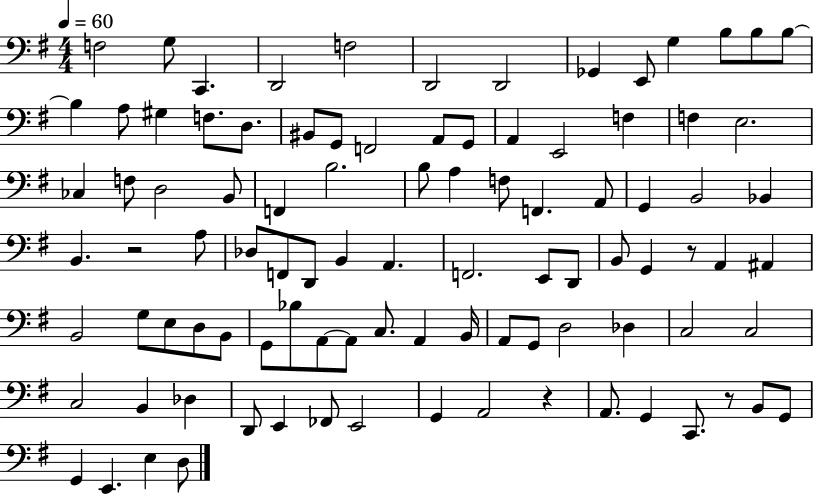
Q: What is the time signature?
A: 4/4